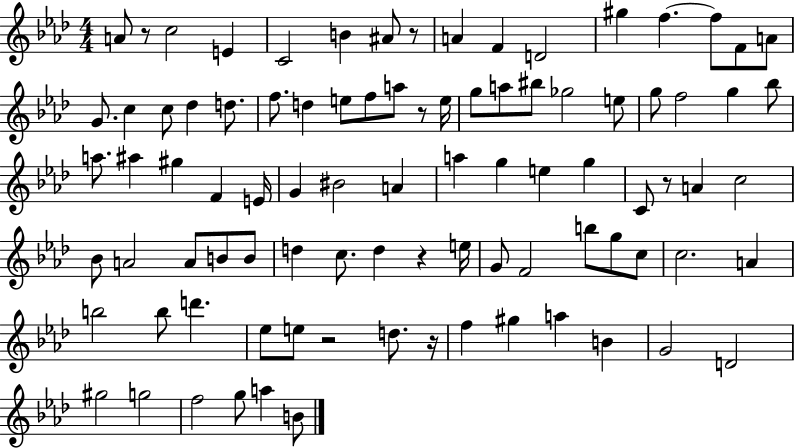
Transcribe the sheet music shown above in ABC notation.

X:1
T:
M:4/4
L:1/8
K:Ab
=A z c4 =E2 | C4 =B2 ^A z | =A2 F2 =D4 | ^g2 f3- f F =A |
G3/2 c2 c d2 =d3/2 | f3/2 =d2 =e f =a z =e/2 | g =a ^b _g4 =e | g f4 g2 b |
=a3/2 ^a2 ^g2 F2 =E/2 | G2 ^B4 =A2 | =a2 g2 =e2 g2 | C z =A2 c4 |
B =A4 =A =B =B | =d2 c3/2 =d2 z2 =e/2 | G F4 =b g c | c6 =A2 |
=b4 =b =d'3 | e =e z4 =d3/2 z/2 | f2 ^g2 =a2 =B2 | G4 =D4 |
^g4 =g4 | f4 g =a2 =B |]